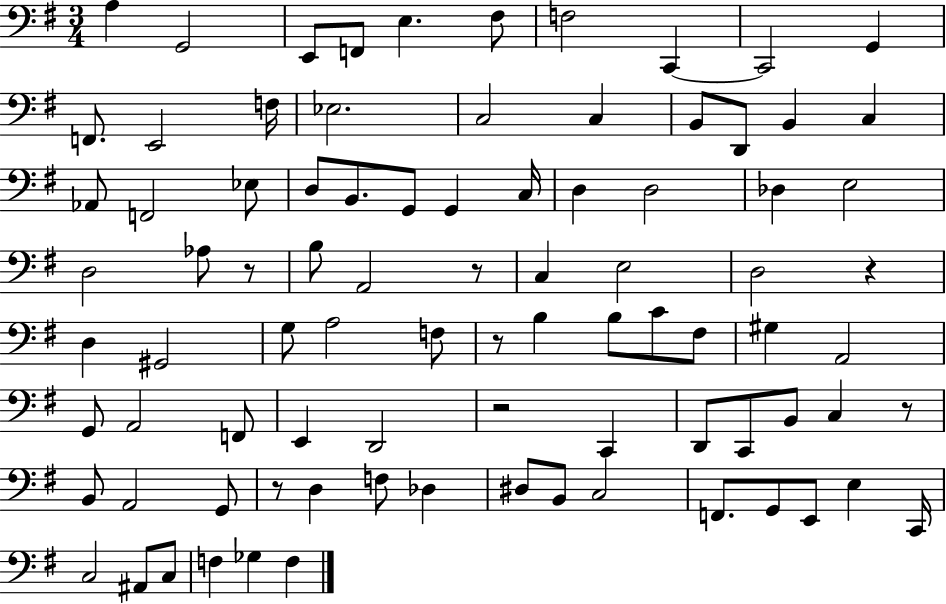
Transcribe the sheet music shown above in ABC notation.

X:1
T:
M:3/4
L:1/8
K:G clef=bass
A,2 G,,4 | E,, =F,, E,3 ^F, | =F,4 C,,2- | C,,4 G,,2 |
=F,,3/2 E,,4 =F,/2 | _E,6 | C,4 C,2 | B,, D,, B,,2 C,2 |
_A,, =F,,4 _E, | D, B,,3/2 G,, G,,2 C,/2 | D,2 D,4 | _D,2 E,4 |
D,4 _A, z | B, A,,4 z | C,2 E,4 | D,4 z2 |
D,2 ^G,,4 | G, A,4 =F, | z B,2 B, C F, | ^G,2 A,,4 |
G,, A,,4 =F,, | E,,2 D,,4 | z4 C,,2 | D,, C,, B,, C,2 z |
B,, A,,4 G,, | z D,2 =F, _D,2 | ^D, B,, C,4 | =F,,3/2 G,, E,, E,2 C,,/2 |
C,4 ^A,, C, | =F,2 _G,2 =F,2 |]